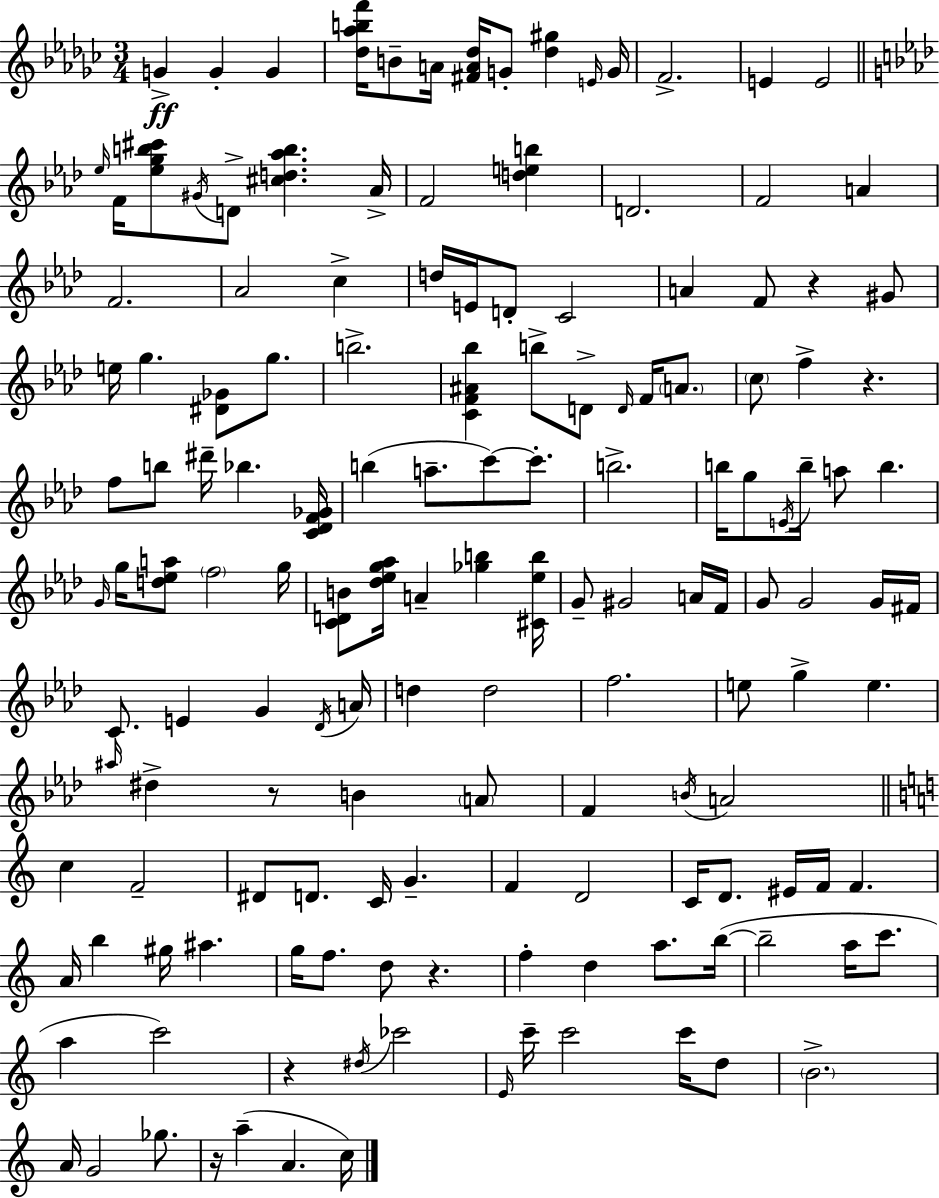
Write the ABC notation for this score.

X:1
T:
M:3/4
L:1/8
K:Ebm
!ff!!accent!=G2 .=G2 =G2 | [da=bf']/2 !tenuto!=B =A/2 [^F=Ad]/2 .=G [d^g]2 {=E/2} =G/2 | !accent!F6 | =E2 =E4 ||
K:Ab
{e/2} F/2 [eg=b^c'] {/^G/2} !accent!=D [^c=da=b]3 !accent!A/2 | F4 [=d=e=b]2 | =D6 | F4 =A2 |
F6 | A4 !accent!c2 | =d/2 =E/2 .=D C4 | =A2 F z2 ^G |
=e/2 g3 [^D_G] =g3/2 | !accent!=b6 | [CF^Ab]2 !accent!=b !accent!=D {=D/2} F/2 =A3/2 | c !accent!f2 z3 |
f =b !tenuto!^d'/2 _b3 [C_DF_G]/2 | (=b2 !tenuto!=a3/2 c'-) .c'3/2 | !accent!=b6 | =b/2 g {/=E/2} !tenuto!=b/2 =a =b3 |
{G/2} g/2 [=de=a] f4 g/2 | [C=D=B] [_dega]/2 !tenuto!=A2 [_g=b]2 [^Ce=b]/2 | !tenuto!G ^G4 =A/2 F/2 | G G4 G/2 ^F/2 |
C3/2 =E2 G2 {/D/2} =A/2 | =d2 =d4 | f6 | =e !accent!g2 =e3 |
{^a/2} !accent!^d2 z =B2 =A | F2 {/=B/2} =A4 ||
K:C
c2 !tenuto!F4 | ^D =D3/2 C/2 !tenuto!G3 | F2 D4 | C/2 D3/2 ^E/2 F/2 F3 |
A/2 b2 ^g/2 ^a3 | g/2 f3/2 d z3 | .f2 d2 a3/2 (b/2- | !tenuto!b4 a/2 c'3/2 |
a2 c'4) | z2 {/^d/2} _c'4 | {E/2} !tenuto!c'/2 c'4 c'/2 d | !accent!B6 |
A/2 G4 _g3/2 | z/2 (!tenuto!a2 A3 c/2) |]